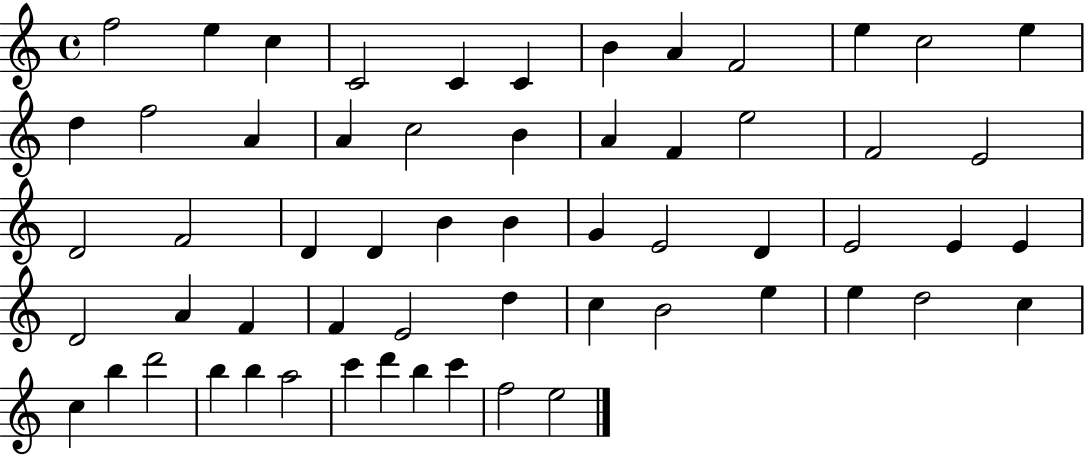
{
  \clef treble
  \time 4/4
  \defaultTimeSignature
  \key c \major
  f''2 e''4 c''4 | c'2 c'4 c'4 | b'4 a'4 f'2 | e''4 c''2 e''4 | \break d''4 f''2 a'4 | a'4 c''2 b'4 | a'4 f'4 e''2 | f'2 e'2 | \break d'2 f'2 | d'4 d'4 b'4 b'4 | g'4 e'2 d'4 | e'2 e'4 e'4 | \break d'2 a'4 f'4 | f'4 e'2 d''4 | c''4 b'2 e''4 | e''4 d''2 c''4 | \break c''4 b''4 d'''2 | b''4 b''4 a''2 | c'''4 d'''4 b''4 c'''4 | f''2 e''2 | \break \bar "|."
}